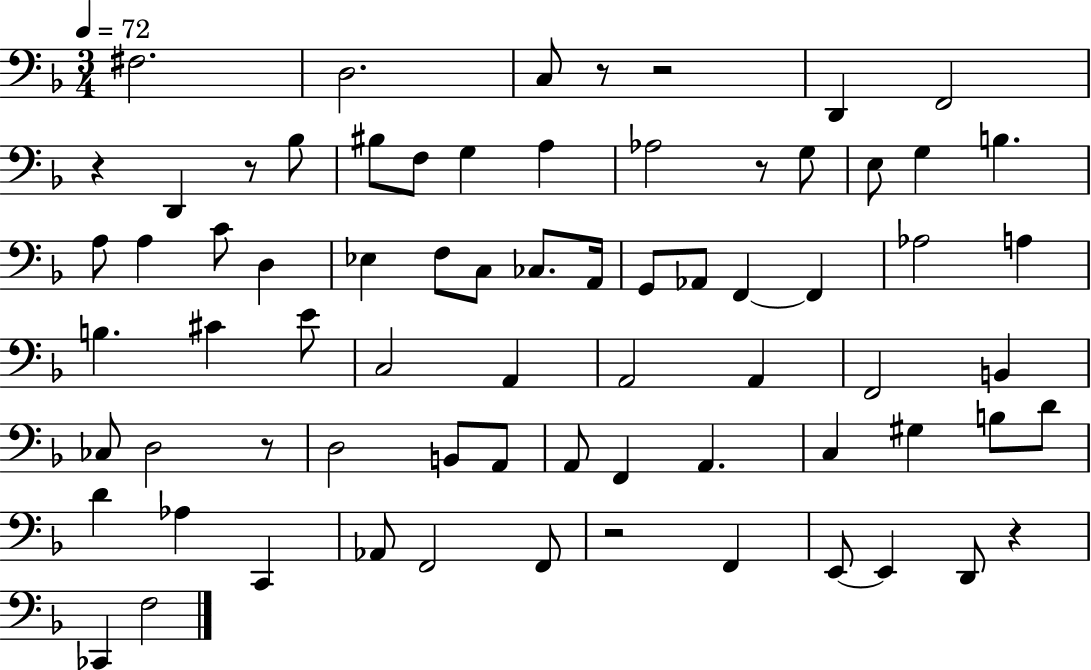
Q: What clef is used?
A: bass